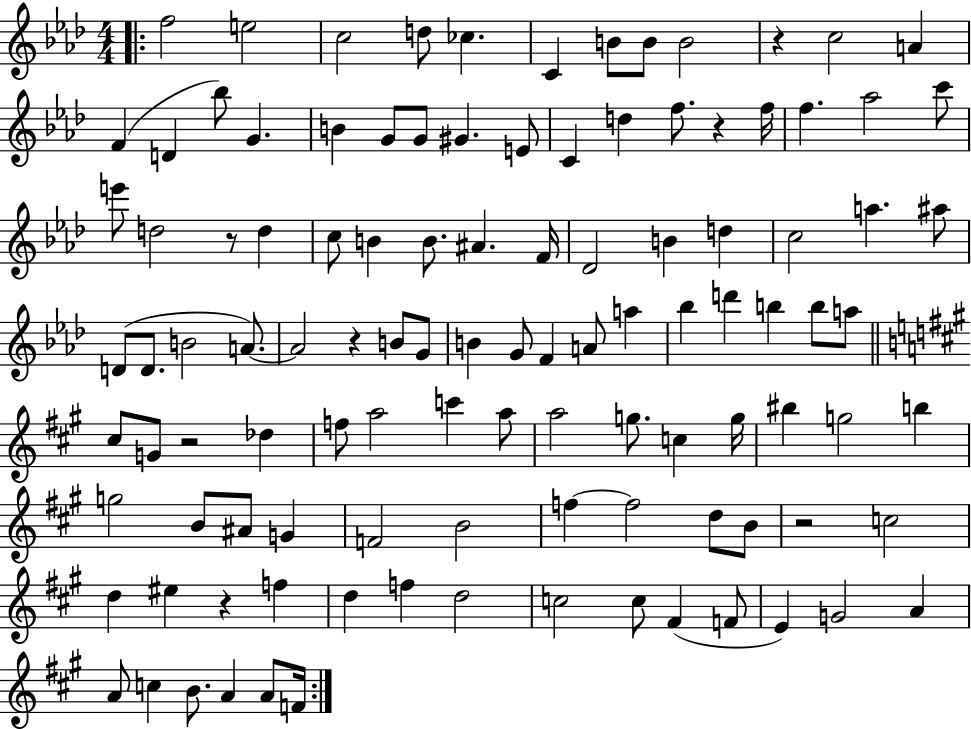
F5/h E5/h C5/h D5/e Cb5/q. C4/q B4/e B4/e B4/h R/q C5/h A4/q F4/q D4/q Bb5/e G4/q. B4/q G4/e G4/e G#4/q. E4/e C4/q D5/q F5/e. R/q F5/s F5/q. Ab5/h C6/e E6/e D5/h R/e D5/q C5/e B4/q B4/e. A#4/q. F4/s Db4/h B4/q D5/q C5/h A5/q. A#5/e D4/e D4/e. B4/h A4/e. A4/h R/q B4/e G4/e B4/q G4/e F4/q A4/e A5/q Bb5/q D6/q B5/q B5/e A5/e C#5/e G4/e R/h Db5/q F5/e A5/h C6/q A5/e A5/h G5/e. C5/q G5/s B#5/q G5/h B5/q G5/h B4/e A#4/e G4/q F4/h B4/h F5/q F5/h D5/e B4/e R/h C5/h D5/q E#5/q R/q F5/q D5/q F5/q D5/h C5/h C5/e F#4/q F4/e E4/q G4/h A4/q A4/e C5/q B4/e. A4/q A4/e F4/s